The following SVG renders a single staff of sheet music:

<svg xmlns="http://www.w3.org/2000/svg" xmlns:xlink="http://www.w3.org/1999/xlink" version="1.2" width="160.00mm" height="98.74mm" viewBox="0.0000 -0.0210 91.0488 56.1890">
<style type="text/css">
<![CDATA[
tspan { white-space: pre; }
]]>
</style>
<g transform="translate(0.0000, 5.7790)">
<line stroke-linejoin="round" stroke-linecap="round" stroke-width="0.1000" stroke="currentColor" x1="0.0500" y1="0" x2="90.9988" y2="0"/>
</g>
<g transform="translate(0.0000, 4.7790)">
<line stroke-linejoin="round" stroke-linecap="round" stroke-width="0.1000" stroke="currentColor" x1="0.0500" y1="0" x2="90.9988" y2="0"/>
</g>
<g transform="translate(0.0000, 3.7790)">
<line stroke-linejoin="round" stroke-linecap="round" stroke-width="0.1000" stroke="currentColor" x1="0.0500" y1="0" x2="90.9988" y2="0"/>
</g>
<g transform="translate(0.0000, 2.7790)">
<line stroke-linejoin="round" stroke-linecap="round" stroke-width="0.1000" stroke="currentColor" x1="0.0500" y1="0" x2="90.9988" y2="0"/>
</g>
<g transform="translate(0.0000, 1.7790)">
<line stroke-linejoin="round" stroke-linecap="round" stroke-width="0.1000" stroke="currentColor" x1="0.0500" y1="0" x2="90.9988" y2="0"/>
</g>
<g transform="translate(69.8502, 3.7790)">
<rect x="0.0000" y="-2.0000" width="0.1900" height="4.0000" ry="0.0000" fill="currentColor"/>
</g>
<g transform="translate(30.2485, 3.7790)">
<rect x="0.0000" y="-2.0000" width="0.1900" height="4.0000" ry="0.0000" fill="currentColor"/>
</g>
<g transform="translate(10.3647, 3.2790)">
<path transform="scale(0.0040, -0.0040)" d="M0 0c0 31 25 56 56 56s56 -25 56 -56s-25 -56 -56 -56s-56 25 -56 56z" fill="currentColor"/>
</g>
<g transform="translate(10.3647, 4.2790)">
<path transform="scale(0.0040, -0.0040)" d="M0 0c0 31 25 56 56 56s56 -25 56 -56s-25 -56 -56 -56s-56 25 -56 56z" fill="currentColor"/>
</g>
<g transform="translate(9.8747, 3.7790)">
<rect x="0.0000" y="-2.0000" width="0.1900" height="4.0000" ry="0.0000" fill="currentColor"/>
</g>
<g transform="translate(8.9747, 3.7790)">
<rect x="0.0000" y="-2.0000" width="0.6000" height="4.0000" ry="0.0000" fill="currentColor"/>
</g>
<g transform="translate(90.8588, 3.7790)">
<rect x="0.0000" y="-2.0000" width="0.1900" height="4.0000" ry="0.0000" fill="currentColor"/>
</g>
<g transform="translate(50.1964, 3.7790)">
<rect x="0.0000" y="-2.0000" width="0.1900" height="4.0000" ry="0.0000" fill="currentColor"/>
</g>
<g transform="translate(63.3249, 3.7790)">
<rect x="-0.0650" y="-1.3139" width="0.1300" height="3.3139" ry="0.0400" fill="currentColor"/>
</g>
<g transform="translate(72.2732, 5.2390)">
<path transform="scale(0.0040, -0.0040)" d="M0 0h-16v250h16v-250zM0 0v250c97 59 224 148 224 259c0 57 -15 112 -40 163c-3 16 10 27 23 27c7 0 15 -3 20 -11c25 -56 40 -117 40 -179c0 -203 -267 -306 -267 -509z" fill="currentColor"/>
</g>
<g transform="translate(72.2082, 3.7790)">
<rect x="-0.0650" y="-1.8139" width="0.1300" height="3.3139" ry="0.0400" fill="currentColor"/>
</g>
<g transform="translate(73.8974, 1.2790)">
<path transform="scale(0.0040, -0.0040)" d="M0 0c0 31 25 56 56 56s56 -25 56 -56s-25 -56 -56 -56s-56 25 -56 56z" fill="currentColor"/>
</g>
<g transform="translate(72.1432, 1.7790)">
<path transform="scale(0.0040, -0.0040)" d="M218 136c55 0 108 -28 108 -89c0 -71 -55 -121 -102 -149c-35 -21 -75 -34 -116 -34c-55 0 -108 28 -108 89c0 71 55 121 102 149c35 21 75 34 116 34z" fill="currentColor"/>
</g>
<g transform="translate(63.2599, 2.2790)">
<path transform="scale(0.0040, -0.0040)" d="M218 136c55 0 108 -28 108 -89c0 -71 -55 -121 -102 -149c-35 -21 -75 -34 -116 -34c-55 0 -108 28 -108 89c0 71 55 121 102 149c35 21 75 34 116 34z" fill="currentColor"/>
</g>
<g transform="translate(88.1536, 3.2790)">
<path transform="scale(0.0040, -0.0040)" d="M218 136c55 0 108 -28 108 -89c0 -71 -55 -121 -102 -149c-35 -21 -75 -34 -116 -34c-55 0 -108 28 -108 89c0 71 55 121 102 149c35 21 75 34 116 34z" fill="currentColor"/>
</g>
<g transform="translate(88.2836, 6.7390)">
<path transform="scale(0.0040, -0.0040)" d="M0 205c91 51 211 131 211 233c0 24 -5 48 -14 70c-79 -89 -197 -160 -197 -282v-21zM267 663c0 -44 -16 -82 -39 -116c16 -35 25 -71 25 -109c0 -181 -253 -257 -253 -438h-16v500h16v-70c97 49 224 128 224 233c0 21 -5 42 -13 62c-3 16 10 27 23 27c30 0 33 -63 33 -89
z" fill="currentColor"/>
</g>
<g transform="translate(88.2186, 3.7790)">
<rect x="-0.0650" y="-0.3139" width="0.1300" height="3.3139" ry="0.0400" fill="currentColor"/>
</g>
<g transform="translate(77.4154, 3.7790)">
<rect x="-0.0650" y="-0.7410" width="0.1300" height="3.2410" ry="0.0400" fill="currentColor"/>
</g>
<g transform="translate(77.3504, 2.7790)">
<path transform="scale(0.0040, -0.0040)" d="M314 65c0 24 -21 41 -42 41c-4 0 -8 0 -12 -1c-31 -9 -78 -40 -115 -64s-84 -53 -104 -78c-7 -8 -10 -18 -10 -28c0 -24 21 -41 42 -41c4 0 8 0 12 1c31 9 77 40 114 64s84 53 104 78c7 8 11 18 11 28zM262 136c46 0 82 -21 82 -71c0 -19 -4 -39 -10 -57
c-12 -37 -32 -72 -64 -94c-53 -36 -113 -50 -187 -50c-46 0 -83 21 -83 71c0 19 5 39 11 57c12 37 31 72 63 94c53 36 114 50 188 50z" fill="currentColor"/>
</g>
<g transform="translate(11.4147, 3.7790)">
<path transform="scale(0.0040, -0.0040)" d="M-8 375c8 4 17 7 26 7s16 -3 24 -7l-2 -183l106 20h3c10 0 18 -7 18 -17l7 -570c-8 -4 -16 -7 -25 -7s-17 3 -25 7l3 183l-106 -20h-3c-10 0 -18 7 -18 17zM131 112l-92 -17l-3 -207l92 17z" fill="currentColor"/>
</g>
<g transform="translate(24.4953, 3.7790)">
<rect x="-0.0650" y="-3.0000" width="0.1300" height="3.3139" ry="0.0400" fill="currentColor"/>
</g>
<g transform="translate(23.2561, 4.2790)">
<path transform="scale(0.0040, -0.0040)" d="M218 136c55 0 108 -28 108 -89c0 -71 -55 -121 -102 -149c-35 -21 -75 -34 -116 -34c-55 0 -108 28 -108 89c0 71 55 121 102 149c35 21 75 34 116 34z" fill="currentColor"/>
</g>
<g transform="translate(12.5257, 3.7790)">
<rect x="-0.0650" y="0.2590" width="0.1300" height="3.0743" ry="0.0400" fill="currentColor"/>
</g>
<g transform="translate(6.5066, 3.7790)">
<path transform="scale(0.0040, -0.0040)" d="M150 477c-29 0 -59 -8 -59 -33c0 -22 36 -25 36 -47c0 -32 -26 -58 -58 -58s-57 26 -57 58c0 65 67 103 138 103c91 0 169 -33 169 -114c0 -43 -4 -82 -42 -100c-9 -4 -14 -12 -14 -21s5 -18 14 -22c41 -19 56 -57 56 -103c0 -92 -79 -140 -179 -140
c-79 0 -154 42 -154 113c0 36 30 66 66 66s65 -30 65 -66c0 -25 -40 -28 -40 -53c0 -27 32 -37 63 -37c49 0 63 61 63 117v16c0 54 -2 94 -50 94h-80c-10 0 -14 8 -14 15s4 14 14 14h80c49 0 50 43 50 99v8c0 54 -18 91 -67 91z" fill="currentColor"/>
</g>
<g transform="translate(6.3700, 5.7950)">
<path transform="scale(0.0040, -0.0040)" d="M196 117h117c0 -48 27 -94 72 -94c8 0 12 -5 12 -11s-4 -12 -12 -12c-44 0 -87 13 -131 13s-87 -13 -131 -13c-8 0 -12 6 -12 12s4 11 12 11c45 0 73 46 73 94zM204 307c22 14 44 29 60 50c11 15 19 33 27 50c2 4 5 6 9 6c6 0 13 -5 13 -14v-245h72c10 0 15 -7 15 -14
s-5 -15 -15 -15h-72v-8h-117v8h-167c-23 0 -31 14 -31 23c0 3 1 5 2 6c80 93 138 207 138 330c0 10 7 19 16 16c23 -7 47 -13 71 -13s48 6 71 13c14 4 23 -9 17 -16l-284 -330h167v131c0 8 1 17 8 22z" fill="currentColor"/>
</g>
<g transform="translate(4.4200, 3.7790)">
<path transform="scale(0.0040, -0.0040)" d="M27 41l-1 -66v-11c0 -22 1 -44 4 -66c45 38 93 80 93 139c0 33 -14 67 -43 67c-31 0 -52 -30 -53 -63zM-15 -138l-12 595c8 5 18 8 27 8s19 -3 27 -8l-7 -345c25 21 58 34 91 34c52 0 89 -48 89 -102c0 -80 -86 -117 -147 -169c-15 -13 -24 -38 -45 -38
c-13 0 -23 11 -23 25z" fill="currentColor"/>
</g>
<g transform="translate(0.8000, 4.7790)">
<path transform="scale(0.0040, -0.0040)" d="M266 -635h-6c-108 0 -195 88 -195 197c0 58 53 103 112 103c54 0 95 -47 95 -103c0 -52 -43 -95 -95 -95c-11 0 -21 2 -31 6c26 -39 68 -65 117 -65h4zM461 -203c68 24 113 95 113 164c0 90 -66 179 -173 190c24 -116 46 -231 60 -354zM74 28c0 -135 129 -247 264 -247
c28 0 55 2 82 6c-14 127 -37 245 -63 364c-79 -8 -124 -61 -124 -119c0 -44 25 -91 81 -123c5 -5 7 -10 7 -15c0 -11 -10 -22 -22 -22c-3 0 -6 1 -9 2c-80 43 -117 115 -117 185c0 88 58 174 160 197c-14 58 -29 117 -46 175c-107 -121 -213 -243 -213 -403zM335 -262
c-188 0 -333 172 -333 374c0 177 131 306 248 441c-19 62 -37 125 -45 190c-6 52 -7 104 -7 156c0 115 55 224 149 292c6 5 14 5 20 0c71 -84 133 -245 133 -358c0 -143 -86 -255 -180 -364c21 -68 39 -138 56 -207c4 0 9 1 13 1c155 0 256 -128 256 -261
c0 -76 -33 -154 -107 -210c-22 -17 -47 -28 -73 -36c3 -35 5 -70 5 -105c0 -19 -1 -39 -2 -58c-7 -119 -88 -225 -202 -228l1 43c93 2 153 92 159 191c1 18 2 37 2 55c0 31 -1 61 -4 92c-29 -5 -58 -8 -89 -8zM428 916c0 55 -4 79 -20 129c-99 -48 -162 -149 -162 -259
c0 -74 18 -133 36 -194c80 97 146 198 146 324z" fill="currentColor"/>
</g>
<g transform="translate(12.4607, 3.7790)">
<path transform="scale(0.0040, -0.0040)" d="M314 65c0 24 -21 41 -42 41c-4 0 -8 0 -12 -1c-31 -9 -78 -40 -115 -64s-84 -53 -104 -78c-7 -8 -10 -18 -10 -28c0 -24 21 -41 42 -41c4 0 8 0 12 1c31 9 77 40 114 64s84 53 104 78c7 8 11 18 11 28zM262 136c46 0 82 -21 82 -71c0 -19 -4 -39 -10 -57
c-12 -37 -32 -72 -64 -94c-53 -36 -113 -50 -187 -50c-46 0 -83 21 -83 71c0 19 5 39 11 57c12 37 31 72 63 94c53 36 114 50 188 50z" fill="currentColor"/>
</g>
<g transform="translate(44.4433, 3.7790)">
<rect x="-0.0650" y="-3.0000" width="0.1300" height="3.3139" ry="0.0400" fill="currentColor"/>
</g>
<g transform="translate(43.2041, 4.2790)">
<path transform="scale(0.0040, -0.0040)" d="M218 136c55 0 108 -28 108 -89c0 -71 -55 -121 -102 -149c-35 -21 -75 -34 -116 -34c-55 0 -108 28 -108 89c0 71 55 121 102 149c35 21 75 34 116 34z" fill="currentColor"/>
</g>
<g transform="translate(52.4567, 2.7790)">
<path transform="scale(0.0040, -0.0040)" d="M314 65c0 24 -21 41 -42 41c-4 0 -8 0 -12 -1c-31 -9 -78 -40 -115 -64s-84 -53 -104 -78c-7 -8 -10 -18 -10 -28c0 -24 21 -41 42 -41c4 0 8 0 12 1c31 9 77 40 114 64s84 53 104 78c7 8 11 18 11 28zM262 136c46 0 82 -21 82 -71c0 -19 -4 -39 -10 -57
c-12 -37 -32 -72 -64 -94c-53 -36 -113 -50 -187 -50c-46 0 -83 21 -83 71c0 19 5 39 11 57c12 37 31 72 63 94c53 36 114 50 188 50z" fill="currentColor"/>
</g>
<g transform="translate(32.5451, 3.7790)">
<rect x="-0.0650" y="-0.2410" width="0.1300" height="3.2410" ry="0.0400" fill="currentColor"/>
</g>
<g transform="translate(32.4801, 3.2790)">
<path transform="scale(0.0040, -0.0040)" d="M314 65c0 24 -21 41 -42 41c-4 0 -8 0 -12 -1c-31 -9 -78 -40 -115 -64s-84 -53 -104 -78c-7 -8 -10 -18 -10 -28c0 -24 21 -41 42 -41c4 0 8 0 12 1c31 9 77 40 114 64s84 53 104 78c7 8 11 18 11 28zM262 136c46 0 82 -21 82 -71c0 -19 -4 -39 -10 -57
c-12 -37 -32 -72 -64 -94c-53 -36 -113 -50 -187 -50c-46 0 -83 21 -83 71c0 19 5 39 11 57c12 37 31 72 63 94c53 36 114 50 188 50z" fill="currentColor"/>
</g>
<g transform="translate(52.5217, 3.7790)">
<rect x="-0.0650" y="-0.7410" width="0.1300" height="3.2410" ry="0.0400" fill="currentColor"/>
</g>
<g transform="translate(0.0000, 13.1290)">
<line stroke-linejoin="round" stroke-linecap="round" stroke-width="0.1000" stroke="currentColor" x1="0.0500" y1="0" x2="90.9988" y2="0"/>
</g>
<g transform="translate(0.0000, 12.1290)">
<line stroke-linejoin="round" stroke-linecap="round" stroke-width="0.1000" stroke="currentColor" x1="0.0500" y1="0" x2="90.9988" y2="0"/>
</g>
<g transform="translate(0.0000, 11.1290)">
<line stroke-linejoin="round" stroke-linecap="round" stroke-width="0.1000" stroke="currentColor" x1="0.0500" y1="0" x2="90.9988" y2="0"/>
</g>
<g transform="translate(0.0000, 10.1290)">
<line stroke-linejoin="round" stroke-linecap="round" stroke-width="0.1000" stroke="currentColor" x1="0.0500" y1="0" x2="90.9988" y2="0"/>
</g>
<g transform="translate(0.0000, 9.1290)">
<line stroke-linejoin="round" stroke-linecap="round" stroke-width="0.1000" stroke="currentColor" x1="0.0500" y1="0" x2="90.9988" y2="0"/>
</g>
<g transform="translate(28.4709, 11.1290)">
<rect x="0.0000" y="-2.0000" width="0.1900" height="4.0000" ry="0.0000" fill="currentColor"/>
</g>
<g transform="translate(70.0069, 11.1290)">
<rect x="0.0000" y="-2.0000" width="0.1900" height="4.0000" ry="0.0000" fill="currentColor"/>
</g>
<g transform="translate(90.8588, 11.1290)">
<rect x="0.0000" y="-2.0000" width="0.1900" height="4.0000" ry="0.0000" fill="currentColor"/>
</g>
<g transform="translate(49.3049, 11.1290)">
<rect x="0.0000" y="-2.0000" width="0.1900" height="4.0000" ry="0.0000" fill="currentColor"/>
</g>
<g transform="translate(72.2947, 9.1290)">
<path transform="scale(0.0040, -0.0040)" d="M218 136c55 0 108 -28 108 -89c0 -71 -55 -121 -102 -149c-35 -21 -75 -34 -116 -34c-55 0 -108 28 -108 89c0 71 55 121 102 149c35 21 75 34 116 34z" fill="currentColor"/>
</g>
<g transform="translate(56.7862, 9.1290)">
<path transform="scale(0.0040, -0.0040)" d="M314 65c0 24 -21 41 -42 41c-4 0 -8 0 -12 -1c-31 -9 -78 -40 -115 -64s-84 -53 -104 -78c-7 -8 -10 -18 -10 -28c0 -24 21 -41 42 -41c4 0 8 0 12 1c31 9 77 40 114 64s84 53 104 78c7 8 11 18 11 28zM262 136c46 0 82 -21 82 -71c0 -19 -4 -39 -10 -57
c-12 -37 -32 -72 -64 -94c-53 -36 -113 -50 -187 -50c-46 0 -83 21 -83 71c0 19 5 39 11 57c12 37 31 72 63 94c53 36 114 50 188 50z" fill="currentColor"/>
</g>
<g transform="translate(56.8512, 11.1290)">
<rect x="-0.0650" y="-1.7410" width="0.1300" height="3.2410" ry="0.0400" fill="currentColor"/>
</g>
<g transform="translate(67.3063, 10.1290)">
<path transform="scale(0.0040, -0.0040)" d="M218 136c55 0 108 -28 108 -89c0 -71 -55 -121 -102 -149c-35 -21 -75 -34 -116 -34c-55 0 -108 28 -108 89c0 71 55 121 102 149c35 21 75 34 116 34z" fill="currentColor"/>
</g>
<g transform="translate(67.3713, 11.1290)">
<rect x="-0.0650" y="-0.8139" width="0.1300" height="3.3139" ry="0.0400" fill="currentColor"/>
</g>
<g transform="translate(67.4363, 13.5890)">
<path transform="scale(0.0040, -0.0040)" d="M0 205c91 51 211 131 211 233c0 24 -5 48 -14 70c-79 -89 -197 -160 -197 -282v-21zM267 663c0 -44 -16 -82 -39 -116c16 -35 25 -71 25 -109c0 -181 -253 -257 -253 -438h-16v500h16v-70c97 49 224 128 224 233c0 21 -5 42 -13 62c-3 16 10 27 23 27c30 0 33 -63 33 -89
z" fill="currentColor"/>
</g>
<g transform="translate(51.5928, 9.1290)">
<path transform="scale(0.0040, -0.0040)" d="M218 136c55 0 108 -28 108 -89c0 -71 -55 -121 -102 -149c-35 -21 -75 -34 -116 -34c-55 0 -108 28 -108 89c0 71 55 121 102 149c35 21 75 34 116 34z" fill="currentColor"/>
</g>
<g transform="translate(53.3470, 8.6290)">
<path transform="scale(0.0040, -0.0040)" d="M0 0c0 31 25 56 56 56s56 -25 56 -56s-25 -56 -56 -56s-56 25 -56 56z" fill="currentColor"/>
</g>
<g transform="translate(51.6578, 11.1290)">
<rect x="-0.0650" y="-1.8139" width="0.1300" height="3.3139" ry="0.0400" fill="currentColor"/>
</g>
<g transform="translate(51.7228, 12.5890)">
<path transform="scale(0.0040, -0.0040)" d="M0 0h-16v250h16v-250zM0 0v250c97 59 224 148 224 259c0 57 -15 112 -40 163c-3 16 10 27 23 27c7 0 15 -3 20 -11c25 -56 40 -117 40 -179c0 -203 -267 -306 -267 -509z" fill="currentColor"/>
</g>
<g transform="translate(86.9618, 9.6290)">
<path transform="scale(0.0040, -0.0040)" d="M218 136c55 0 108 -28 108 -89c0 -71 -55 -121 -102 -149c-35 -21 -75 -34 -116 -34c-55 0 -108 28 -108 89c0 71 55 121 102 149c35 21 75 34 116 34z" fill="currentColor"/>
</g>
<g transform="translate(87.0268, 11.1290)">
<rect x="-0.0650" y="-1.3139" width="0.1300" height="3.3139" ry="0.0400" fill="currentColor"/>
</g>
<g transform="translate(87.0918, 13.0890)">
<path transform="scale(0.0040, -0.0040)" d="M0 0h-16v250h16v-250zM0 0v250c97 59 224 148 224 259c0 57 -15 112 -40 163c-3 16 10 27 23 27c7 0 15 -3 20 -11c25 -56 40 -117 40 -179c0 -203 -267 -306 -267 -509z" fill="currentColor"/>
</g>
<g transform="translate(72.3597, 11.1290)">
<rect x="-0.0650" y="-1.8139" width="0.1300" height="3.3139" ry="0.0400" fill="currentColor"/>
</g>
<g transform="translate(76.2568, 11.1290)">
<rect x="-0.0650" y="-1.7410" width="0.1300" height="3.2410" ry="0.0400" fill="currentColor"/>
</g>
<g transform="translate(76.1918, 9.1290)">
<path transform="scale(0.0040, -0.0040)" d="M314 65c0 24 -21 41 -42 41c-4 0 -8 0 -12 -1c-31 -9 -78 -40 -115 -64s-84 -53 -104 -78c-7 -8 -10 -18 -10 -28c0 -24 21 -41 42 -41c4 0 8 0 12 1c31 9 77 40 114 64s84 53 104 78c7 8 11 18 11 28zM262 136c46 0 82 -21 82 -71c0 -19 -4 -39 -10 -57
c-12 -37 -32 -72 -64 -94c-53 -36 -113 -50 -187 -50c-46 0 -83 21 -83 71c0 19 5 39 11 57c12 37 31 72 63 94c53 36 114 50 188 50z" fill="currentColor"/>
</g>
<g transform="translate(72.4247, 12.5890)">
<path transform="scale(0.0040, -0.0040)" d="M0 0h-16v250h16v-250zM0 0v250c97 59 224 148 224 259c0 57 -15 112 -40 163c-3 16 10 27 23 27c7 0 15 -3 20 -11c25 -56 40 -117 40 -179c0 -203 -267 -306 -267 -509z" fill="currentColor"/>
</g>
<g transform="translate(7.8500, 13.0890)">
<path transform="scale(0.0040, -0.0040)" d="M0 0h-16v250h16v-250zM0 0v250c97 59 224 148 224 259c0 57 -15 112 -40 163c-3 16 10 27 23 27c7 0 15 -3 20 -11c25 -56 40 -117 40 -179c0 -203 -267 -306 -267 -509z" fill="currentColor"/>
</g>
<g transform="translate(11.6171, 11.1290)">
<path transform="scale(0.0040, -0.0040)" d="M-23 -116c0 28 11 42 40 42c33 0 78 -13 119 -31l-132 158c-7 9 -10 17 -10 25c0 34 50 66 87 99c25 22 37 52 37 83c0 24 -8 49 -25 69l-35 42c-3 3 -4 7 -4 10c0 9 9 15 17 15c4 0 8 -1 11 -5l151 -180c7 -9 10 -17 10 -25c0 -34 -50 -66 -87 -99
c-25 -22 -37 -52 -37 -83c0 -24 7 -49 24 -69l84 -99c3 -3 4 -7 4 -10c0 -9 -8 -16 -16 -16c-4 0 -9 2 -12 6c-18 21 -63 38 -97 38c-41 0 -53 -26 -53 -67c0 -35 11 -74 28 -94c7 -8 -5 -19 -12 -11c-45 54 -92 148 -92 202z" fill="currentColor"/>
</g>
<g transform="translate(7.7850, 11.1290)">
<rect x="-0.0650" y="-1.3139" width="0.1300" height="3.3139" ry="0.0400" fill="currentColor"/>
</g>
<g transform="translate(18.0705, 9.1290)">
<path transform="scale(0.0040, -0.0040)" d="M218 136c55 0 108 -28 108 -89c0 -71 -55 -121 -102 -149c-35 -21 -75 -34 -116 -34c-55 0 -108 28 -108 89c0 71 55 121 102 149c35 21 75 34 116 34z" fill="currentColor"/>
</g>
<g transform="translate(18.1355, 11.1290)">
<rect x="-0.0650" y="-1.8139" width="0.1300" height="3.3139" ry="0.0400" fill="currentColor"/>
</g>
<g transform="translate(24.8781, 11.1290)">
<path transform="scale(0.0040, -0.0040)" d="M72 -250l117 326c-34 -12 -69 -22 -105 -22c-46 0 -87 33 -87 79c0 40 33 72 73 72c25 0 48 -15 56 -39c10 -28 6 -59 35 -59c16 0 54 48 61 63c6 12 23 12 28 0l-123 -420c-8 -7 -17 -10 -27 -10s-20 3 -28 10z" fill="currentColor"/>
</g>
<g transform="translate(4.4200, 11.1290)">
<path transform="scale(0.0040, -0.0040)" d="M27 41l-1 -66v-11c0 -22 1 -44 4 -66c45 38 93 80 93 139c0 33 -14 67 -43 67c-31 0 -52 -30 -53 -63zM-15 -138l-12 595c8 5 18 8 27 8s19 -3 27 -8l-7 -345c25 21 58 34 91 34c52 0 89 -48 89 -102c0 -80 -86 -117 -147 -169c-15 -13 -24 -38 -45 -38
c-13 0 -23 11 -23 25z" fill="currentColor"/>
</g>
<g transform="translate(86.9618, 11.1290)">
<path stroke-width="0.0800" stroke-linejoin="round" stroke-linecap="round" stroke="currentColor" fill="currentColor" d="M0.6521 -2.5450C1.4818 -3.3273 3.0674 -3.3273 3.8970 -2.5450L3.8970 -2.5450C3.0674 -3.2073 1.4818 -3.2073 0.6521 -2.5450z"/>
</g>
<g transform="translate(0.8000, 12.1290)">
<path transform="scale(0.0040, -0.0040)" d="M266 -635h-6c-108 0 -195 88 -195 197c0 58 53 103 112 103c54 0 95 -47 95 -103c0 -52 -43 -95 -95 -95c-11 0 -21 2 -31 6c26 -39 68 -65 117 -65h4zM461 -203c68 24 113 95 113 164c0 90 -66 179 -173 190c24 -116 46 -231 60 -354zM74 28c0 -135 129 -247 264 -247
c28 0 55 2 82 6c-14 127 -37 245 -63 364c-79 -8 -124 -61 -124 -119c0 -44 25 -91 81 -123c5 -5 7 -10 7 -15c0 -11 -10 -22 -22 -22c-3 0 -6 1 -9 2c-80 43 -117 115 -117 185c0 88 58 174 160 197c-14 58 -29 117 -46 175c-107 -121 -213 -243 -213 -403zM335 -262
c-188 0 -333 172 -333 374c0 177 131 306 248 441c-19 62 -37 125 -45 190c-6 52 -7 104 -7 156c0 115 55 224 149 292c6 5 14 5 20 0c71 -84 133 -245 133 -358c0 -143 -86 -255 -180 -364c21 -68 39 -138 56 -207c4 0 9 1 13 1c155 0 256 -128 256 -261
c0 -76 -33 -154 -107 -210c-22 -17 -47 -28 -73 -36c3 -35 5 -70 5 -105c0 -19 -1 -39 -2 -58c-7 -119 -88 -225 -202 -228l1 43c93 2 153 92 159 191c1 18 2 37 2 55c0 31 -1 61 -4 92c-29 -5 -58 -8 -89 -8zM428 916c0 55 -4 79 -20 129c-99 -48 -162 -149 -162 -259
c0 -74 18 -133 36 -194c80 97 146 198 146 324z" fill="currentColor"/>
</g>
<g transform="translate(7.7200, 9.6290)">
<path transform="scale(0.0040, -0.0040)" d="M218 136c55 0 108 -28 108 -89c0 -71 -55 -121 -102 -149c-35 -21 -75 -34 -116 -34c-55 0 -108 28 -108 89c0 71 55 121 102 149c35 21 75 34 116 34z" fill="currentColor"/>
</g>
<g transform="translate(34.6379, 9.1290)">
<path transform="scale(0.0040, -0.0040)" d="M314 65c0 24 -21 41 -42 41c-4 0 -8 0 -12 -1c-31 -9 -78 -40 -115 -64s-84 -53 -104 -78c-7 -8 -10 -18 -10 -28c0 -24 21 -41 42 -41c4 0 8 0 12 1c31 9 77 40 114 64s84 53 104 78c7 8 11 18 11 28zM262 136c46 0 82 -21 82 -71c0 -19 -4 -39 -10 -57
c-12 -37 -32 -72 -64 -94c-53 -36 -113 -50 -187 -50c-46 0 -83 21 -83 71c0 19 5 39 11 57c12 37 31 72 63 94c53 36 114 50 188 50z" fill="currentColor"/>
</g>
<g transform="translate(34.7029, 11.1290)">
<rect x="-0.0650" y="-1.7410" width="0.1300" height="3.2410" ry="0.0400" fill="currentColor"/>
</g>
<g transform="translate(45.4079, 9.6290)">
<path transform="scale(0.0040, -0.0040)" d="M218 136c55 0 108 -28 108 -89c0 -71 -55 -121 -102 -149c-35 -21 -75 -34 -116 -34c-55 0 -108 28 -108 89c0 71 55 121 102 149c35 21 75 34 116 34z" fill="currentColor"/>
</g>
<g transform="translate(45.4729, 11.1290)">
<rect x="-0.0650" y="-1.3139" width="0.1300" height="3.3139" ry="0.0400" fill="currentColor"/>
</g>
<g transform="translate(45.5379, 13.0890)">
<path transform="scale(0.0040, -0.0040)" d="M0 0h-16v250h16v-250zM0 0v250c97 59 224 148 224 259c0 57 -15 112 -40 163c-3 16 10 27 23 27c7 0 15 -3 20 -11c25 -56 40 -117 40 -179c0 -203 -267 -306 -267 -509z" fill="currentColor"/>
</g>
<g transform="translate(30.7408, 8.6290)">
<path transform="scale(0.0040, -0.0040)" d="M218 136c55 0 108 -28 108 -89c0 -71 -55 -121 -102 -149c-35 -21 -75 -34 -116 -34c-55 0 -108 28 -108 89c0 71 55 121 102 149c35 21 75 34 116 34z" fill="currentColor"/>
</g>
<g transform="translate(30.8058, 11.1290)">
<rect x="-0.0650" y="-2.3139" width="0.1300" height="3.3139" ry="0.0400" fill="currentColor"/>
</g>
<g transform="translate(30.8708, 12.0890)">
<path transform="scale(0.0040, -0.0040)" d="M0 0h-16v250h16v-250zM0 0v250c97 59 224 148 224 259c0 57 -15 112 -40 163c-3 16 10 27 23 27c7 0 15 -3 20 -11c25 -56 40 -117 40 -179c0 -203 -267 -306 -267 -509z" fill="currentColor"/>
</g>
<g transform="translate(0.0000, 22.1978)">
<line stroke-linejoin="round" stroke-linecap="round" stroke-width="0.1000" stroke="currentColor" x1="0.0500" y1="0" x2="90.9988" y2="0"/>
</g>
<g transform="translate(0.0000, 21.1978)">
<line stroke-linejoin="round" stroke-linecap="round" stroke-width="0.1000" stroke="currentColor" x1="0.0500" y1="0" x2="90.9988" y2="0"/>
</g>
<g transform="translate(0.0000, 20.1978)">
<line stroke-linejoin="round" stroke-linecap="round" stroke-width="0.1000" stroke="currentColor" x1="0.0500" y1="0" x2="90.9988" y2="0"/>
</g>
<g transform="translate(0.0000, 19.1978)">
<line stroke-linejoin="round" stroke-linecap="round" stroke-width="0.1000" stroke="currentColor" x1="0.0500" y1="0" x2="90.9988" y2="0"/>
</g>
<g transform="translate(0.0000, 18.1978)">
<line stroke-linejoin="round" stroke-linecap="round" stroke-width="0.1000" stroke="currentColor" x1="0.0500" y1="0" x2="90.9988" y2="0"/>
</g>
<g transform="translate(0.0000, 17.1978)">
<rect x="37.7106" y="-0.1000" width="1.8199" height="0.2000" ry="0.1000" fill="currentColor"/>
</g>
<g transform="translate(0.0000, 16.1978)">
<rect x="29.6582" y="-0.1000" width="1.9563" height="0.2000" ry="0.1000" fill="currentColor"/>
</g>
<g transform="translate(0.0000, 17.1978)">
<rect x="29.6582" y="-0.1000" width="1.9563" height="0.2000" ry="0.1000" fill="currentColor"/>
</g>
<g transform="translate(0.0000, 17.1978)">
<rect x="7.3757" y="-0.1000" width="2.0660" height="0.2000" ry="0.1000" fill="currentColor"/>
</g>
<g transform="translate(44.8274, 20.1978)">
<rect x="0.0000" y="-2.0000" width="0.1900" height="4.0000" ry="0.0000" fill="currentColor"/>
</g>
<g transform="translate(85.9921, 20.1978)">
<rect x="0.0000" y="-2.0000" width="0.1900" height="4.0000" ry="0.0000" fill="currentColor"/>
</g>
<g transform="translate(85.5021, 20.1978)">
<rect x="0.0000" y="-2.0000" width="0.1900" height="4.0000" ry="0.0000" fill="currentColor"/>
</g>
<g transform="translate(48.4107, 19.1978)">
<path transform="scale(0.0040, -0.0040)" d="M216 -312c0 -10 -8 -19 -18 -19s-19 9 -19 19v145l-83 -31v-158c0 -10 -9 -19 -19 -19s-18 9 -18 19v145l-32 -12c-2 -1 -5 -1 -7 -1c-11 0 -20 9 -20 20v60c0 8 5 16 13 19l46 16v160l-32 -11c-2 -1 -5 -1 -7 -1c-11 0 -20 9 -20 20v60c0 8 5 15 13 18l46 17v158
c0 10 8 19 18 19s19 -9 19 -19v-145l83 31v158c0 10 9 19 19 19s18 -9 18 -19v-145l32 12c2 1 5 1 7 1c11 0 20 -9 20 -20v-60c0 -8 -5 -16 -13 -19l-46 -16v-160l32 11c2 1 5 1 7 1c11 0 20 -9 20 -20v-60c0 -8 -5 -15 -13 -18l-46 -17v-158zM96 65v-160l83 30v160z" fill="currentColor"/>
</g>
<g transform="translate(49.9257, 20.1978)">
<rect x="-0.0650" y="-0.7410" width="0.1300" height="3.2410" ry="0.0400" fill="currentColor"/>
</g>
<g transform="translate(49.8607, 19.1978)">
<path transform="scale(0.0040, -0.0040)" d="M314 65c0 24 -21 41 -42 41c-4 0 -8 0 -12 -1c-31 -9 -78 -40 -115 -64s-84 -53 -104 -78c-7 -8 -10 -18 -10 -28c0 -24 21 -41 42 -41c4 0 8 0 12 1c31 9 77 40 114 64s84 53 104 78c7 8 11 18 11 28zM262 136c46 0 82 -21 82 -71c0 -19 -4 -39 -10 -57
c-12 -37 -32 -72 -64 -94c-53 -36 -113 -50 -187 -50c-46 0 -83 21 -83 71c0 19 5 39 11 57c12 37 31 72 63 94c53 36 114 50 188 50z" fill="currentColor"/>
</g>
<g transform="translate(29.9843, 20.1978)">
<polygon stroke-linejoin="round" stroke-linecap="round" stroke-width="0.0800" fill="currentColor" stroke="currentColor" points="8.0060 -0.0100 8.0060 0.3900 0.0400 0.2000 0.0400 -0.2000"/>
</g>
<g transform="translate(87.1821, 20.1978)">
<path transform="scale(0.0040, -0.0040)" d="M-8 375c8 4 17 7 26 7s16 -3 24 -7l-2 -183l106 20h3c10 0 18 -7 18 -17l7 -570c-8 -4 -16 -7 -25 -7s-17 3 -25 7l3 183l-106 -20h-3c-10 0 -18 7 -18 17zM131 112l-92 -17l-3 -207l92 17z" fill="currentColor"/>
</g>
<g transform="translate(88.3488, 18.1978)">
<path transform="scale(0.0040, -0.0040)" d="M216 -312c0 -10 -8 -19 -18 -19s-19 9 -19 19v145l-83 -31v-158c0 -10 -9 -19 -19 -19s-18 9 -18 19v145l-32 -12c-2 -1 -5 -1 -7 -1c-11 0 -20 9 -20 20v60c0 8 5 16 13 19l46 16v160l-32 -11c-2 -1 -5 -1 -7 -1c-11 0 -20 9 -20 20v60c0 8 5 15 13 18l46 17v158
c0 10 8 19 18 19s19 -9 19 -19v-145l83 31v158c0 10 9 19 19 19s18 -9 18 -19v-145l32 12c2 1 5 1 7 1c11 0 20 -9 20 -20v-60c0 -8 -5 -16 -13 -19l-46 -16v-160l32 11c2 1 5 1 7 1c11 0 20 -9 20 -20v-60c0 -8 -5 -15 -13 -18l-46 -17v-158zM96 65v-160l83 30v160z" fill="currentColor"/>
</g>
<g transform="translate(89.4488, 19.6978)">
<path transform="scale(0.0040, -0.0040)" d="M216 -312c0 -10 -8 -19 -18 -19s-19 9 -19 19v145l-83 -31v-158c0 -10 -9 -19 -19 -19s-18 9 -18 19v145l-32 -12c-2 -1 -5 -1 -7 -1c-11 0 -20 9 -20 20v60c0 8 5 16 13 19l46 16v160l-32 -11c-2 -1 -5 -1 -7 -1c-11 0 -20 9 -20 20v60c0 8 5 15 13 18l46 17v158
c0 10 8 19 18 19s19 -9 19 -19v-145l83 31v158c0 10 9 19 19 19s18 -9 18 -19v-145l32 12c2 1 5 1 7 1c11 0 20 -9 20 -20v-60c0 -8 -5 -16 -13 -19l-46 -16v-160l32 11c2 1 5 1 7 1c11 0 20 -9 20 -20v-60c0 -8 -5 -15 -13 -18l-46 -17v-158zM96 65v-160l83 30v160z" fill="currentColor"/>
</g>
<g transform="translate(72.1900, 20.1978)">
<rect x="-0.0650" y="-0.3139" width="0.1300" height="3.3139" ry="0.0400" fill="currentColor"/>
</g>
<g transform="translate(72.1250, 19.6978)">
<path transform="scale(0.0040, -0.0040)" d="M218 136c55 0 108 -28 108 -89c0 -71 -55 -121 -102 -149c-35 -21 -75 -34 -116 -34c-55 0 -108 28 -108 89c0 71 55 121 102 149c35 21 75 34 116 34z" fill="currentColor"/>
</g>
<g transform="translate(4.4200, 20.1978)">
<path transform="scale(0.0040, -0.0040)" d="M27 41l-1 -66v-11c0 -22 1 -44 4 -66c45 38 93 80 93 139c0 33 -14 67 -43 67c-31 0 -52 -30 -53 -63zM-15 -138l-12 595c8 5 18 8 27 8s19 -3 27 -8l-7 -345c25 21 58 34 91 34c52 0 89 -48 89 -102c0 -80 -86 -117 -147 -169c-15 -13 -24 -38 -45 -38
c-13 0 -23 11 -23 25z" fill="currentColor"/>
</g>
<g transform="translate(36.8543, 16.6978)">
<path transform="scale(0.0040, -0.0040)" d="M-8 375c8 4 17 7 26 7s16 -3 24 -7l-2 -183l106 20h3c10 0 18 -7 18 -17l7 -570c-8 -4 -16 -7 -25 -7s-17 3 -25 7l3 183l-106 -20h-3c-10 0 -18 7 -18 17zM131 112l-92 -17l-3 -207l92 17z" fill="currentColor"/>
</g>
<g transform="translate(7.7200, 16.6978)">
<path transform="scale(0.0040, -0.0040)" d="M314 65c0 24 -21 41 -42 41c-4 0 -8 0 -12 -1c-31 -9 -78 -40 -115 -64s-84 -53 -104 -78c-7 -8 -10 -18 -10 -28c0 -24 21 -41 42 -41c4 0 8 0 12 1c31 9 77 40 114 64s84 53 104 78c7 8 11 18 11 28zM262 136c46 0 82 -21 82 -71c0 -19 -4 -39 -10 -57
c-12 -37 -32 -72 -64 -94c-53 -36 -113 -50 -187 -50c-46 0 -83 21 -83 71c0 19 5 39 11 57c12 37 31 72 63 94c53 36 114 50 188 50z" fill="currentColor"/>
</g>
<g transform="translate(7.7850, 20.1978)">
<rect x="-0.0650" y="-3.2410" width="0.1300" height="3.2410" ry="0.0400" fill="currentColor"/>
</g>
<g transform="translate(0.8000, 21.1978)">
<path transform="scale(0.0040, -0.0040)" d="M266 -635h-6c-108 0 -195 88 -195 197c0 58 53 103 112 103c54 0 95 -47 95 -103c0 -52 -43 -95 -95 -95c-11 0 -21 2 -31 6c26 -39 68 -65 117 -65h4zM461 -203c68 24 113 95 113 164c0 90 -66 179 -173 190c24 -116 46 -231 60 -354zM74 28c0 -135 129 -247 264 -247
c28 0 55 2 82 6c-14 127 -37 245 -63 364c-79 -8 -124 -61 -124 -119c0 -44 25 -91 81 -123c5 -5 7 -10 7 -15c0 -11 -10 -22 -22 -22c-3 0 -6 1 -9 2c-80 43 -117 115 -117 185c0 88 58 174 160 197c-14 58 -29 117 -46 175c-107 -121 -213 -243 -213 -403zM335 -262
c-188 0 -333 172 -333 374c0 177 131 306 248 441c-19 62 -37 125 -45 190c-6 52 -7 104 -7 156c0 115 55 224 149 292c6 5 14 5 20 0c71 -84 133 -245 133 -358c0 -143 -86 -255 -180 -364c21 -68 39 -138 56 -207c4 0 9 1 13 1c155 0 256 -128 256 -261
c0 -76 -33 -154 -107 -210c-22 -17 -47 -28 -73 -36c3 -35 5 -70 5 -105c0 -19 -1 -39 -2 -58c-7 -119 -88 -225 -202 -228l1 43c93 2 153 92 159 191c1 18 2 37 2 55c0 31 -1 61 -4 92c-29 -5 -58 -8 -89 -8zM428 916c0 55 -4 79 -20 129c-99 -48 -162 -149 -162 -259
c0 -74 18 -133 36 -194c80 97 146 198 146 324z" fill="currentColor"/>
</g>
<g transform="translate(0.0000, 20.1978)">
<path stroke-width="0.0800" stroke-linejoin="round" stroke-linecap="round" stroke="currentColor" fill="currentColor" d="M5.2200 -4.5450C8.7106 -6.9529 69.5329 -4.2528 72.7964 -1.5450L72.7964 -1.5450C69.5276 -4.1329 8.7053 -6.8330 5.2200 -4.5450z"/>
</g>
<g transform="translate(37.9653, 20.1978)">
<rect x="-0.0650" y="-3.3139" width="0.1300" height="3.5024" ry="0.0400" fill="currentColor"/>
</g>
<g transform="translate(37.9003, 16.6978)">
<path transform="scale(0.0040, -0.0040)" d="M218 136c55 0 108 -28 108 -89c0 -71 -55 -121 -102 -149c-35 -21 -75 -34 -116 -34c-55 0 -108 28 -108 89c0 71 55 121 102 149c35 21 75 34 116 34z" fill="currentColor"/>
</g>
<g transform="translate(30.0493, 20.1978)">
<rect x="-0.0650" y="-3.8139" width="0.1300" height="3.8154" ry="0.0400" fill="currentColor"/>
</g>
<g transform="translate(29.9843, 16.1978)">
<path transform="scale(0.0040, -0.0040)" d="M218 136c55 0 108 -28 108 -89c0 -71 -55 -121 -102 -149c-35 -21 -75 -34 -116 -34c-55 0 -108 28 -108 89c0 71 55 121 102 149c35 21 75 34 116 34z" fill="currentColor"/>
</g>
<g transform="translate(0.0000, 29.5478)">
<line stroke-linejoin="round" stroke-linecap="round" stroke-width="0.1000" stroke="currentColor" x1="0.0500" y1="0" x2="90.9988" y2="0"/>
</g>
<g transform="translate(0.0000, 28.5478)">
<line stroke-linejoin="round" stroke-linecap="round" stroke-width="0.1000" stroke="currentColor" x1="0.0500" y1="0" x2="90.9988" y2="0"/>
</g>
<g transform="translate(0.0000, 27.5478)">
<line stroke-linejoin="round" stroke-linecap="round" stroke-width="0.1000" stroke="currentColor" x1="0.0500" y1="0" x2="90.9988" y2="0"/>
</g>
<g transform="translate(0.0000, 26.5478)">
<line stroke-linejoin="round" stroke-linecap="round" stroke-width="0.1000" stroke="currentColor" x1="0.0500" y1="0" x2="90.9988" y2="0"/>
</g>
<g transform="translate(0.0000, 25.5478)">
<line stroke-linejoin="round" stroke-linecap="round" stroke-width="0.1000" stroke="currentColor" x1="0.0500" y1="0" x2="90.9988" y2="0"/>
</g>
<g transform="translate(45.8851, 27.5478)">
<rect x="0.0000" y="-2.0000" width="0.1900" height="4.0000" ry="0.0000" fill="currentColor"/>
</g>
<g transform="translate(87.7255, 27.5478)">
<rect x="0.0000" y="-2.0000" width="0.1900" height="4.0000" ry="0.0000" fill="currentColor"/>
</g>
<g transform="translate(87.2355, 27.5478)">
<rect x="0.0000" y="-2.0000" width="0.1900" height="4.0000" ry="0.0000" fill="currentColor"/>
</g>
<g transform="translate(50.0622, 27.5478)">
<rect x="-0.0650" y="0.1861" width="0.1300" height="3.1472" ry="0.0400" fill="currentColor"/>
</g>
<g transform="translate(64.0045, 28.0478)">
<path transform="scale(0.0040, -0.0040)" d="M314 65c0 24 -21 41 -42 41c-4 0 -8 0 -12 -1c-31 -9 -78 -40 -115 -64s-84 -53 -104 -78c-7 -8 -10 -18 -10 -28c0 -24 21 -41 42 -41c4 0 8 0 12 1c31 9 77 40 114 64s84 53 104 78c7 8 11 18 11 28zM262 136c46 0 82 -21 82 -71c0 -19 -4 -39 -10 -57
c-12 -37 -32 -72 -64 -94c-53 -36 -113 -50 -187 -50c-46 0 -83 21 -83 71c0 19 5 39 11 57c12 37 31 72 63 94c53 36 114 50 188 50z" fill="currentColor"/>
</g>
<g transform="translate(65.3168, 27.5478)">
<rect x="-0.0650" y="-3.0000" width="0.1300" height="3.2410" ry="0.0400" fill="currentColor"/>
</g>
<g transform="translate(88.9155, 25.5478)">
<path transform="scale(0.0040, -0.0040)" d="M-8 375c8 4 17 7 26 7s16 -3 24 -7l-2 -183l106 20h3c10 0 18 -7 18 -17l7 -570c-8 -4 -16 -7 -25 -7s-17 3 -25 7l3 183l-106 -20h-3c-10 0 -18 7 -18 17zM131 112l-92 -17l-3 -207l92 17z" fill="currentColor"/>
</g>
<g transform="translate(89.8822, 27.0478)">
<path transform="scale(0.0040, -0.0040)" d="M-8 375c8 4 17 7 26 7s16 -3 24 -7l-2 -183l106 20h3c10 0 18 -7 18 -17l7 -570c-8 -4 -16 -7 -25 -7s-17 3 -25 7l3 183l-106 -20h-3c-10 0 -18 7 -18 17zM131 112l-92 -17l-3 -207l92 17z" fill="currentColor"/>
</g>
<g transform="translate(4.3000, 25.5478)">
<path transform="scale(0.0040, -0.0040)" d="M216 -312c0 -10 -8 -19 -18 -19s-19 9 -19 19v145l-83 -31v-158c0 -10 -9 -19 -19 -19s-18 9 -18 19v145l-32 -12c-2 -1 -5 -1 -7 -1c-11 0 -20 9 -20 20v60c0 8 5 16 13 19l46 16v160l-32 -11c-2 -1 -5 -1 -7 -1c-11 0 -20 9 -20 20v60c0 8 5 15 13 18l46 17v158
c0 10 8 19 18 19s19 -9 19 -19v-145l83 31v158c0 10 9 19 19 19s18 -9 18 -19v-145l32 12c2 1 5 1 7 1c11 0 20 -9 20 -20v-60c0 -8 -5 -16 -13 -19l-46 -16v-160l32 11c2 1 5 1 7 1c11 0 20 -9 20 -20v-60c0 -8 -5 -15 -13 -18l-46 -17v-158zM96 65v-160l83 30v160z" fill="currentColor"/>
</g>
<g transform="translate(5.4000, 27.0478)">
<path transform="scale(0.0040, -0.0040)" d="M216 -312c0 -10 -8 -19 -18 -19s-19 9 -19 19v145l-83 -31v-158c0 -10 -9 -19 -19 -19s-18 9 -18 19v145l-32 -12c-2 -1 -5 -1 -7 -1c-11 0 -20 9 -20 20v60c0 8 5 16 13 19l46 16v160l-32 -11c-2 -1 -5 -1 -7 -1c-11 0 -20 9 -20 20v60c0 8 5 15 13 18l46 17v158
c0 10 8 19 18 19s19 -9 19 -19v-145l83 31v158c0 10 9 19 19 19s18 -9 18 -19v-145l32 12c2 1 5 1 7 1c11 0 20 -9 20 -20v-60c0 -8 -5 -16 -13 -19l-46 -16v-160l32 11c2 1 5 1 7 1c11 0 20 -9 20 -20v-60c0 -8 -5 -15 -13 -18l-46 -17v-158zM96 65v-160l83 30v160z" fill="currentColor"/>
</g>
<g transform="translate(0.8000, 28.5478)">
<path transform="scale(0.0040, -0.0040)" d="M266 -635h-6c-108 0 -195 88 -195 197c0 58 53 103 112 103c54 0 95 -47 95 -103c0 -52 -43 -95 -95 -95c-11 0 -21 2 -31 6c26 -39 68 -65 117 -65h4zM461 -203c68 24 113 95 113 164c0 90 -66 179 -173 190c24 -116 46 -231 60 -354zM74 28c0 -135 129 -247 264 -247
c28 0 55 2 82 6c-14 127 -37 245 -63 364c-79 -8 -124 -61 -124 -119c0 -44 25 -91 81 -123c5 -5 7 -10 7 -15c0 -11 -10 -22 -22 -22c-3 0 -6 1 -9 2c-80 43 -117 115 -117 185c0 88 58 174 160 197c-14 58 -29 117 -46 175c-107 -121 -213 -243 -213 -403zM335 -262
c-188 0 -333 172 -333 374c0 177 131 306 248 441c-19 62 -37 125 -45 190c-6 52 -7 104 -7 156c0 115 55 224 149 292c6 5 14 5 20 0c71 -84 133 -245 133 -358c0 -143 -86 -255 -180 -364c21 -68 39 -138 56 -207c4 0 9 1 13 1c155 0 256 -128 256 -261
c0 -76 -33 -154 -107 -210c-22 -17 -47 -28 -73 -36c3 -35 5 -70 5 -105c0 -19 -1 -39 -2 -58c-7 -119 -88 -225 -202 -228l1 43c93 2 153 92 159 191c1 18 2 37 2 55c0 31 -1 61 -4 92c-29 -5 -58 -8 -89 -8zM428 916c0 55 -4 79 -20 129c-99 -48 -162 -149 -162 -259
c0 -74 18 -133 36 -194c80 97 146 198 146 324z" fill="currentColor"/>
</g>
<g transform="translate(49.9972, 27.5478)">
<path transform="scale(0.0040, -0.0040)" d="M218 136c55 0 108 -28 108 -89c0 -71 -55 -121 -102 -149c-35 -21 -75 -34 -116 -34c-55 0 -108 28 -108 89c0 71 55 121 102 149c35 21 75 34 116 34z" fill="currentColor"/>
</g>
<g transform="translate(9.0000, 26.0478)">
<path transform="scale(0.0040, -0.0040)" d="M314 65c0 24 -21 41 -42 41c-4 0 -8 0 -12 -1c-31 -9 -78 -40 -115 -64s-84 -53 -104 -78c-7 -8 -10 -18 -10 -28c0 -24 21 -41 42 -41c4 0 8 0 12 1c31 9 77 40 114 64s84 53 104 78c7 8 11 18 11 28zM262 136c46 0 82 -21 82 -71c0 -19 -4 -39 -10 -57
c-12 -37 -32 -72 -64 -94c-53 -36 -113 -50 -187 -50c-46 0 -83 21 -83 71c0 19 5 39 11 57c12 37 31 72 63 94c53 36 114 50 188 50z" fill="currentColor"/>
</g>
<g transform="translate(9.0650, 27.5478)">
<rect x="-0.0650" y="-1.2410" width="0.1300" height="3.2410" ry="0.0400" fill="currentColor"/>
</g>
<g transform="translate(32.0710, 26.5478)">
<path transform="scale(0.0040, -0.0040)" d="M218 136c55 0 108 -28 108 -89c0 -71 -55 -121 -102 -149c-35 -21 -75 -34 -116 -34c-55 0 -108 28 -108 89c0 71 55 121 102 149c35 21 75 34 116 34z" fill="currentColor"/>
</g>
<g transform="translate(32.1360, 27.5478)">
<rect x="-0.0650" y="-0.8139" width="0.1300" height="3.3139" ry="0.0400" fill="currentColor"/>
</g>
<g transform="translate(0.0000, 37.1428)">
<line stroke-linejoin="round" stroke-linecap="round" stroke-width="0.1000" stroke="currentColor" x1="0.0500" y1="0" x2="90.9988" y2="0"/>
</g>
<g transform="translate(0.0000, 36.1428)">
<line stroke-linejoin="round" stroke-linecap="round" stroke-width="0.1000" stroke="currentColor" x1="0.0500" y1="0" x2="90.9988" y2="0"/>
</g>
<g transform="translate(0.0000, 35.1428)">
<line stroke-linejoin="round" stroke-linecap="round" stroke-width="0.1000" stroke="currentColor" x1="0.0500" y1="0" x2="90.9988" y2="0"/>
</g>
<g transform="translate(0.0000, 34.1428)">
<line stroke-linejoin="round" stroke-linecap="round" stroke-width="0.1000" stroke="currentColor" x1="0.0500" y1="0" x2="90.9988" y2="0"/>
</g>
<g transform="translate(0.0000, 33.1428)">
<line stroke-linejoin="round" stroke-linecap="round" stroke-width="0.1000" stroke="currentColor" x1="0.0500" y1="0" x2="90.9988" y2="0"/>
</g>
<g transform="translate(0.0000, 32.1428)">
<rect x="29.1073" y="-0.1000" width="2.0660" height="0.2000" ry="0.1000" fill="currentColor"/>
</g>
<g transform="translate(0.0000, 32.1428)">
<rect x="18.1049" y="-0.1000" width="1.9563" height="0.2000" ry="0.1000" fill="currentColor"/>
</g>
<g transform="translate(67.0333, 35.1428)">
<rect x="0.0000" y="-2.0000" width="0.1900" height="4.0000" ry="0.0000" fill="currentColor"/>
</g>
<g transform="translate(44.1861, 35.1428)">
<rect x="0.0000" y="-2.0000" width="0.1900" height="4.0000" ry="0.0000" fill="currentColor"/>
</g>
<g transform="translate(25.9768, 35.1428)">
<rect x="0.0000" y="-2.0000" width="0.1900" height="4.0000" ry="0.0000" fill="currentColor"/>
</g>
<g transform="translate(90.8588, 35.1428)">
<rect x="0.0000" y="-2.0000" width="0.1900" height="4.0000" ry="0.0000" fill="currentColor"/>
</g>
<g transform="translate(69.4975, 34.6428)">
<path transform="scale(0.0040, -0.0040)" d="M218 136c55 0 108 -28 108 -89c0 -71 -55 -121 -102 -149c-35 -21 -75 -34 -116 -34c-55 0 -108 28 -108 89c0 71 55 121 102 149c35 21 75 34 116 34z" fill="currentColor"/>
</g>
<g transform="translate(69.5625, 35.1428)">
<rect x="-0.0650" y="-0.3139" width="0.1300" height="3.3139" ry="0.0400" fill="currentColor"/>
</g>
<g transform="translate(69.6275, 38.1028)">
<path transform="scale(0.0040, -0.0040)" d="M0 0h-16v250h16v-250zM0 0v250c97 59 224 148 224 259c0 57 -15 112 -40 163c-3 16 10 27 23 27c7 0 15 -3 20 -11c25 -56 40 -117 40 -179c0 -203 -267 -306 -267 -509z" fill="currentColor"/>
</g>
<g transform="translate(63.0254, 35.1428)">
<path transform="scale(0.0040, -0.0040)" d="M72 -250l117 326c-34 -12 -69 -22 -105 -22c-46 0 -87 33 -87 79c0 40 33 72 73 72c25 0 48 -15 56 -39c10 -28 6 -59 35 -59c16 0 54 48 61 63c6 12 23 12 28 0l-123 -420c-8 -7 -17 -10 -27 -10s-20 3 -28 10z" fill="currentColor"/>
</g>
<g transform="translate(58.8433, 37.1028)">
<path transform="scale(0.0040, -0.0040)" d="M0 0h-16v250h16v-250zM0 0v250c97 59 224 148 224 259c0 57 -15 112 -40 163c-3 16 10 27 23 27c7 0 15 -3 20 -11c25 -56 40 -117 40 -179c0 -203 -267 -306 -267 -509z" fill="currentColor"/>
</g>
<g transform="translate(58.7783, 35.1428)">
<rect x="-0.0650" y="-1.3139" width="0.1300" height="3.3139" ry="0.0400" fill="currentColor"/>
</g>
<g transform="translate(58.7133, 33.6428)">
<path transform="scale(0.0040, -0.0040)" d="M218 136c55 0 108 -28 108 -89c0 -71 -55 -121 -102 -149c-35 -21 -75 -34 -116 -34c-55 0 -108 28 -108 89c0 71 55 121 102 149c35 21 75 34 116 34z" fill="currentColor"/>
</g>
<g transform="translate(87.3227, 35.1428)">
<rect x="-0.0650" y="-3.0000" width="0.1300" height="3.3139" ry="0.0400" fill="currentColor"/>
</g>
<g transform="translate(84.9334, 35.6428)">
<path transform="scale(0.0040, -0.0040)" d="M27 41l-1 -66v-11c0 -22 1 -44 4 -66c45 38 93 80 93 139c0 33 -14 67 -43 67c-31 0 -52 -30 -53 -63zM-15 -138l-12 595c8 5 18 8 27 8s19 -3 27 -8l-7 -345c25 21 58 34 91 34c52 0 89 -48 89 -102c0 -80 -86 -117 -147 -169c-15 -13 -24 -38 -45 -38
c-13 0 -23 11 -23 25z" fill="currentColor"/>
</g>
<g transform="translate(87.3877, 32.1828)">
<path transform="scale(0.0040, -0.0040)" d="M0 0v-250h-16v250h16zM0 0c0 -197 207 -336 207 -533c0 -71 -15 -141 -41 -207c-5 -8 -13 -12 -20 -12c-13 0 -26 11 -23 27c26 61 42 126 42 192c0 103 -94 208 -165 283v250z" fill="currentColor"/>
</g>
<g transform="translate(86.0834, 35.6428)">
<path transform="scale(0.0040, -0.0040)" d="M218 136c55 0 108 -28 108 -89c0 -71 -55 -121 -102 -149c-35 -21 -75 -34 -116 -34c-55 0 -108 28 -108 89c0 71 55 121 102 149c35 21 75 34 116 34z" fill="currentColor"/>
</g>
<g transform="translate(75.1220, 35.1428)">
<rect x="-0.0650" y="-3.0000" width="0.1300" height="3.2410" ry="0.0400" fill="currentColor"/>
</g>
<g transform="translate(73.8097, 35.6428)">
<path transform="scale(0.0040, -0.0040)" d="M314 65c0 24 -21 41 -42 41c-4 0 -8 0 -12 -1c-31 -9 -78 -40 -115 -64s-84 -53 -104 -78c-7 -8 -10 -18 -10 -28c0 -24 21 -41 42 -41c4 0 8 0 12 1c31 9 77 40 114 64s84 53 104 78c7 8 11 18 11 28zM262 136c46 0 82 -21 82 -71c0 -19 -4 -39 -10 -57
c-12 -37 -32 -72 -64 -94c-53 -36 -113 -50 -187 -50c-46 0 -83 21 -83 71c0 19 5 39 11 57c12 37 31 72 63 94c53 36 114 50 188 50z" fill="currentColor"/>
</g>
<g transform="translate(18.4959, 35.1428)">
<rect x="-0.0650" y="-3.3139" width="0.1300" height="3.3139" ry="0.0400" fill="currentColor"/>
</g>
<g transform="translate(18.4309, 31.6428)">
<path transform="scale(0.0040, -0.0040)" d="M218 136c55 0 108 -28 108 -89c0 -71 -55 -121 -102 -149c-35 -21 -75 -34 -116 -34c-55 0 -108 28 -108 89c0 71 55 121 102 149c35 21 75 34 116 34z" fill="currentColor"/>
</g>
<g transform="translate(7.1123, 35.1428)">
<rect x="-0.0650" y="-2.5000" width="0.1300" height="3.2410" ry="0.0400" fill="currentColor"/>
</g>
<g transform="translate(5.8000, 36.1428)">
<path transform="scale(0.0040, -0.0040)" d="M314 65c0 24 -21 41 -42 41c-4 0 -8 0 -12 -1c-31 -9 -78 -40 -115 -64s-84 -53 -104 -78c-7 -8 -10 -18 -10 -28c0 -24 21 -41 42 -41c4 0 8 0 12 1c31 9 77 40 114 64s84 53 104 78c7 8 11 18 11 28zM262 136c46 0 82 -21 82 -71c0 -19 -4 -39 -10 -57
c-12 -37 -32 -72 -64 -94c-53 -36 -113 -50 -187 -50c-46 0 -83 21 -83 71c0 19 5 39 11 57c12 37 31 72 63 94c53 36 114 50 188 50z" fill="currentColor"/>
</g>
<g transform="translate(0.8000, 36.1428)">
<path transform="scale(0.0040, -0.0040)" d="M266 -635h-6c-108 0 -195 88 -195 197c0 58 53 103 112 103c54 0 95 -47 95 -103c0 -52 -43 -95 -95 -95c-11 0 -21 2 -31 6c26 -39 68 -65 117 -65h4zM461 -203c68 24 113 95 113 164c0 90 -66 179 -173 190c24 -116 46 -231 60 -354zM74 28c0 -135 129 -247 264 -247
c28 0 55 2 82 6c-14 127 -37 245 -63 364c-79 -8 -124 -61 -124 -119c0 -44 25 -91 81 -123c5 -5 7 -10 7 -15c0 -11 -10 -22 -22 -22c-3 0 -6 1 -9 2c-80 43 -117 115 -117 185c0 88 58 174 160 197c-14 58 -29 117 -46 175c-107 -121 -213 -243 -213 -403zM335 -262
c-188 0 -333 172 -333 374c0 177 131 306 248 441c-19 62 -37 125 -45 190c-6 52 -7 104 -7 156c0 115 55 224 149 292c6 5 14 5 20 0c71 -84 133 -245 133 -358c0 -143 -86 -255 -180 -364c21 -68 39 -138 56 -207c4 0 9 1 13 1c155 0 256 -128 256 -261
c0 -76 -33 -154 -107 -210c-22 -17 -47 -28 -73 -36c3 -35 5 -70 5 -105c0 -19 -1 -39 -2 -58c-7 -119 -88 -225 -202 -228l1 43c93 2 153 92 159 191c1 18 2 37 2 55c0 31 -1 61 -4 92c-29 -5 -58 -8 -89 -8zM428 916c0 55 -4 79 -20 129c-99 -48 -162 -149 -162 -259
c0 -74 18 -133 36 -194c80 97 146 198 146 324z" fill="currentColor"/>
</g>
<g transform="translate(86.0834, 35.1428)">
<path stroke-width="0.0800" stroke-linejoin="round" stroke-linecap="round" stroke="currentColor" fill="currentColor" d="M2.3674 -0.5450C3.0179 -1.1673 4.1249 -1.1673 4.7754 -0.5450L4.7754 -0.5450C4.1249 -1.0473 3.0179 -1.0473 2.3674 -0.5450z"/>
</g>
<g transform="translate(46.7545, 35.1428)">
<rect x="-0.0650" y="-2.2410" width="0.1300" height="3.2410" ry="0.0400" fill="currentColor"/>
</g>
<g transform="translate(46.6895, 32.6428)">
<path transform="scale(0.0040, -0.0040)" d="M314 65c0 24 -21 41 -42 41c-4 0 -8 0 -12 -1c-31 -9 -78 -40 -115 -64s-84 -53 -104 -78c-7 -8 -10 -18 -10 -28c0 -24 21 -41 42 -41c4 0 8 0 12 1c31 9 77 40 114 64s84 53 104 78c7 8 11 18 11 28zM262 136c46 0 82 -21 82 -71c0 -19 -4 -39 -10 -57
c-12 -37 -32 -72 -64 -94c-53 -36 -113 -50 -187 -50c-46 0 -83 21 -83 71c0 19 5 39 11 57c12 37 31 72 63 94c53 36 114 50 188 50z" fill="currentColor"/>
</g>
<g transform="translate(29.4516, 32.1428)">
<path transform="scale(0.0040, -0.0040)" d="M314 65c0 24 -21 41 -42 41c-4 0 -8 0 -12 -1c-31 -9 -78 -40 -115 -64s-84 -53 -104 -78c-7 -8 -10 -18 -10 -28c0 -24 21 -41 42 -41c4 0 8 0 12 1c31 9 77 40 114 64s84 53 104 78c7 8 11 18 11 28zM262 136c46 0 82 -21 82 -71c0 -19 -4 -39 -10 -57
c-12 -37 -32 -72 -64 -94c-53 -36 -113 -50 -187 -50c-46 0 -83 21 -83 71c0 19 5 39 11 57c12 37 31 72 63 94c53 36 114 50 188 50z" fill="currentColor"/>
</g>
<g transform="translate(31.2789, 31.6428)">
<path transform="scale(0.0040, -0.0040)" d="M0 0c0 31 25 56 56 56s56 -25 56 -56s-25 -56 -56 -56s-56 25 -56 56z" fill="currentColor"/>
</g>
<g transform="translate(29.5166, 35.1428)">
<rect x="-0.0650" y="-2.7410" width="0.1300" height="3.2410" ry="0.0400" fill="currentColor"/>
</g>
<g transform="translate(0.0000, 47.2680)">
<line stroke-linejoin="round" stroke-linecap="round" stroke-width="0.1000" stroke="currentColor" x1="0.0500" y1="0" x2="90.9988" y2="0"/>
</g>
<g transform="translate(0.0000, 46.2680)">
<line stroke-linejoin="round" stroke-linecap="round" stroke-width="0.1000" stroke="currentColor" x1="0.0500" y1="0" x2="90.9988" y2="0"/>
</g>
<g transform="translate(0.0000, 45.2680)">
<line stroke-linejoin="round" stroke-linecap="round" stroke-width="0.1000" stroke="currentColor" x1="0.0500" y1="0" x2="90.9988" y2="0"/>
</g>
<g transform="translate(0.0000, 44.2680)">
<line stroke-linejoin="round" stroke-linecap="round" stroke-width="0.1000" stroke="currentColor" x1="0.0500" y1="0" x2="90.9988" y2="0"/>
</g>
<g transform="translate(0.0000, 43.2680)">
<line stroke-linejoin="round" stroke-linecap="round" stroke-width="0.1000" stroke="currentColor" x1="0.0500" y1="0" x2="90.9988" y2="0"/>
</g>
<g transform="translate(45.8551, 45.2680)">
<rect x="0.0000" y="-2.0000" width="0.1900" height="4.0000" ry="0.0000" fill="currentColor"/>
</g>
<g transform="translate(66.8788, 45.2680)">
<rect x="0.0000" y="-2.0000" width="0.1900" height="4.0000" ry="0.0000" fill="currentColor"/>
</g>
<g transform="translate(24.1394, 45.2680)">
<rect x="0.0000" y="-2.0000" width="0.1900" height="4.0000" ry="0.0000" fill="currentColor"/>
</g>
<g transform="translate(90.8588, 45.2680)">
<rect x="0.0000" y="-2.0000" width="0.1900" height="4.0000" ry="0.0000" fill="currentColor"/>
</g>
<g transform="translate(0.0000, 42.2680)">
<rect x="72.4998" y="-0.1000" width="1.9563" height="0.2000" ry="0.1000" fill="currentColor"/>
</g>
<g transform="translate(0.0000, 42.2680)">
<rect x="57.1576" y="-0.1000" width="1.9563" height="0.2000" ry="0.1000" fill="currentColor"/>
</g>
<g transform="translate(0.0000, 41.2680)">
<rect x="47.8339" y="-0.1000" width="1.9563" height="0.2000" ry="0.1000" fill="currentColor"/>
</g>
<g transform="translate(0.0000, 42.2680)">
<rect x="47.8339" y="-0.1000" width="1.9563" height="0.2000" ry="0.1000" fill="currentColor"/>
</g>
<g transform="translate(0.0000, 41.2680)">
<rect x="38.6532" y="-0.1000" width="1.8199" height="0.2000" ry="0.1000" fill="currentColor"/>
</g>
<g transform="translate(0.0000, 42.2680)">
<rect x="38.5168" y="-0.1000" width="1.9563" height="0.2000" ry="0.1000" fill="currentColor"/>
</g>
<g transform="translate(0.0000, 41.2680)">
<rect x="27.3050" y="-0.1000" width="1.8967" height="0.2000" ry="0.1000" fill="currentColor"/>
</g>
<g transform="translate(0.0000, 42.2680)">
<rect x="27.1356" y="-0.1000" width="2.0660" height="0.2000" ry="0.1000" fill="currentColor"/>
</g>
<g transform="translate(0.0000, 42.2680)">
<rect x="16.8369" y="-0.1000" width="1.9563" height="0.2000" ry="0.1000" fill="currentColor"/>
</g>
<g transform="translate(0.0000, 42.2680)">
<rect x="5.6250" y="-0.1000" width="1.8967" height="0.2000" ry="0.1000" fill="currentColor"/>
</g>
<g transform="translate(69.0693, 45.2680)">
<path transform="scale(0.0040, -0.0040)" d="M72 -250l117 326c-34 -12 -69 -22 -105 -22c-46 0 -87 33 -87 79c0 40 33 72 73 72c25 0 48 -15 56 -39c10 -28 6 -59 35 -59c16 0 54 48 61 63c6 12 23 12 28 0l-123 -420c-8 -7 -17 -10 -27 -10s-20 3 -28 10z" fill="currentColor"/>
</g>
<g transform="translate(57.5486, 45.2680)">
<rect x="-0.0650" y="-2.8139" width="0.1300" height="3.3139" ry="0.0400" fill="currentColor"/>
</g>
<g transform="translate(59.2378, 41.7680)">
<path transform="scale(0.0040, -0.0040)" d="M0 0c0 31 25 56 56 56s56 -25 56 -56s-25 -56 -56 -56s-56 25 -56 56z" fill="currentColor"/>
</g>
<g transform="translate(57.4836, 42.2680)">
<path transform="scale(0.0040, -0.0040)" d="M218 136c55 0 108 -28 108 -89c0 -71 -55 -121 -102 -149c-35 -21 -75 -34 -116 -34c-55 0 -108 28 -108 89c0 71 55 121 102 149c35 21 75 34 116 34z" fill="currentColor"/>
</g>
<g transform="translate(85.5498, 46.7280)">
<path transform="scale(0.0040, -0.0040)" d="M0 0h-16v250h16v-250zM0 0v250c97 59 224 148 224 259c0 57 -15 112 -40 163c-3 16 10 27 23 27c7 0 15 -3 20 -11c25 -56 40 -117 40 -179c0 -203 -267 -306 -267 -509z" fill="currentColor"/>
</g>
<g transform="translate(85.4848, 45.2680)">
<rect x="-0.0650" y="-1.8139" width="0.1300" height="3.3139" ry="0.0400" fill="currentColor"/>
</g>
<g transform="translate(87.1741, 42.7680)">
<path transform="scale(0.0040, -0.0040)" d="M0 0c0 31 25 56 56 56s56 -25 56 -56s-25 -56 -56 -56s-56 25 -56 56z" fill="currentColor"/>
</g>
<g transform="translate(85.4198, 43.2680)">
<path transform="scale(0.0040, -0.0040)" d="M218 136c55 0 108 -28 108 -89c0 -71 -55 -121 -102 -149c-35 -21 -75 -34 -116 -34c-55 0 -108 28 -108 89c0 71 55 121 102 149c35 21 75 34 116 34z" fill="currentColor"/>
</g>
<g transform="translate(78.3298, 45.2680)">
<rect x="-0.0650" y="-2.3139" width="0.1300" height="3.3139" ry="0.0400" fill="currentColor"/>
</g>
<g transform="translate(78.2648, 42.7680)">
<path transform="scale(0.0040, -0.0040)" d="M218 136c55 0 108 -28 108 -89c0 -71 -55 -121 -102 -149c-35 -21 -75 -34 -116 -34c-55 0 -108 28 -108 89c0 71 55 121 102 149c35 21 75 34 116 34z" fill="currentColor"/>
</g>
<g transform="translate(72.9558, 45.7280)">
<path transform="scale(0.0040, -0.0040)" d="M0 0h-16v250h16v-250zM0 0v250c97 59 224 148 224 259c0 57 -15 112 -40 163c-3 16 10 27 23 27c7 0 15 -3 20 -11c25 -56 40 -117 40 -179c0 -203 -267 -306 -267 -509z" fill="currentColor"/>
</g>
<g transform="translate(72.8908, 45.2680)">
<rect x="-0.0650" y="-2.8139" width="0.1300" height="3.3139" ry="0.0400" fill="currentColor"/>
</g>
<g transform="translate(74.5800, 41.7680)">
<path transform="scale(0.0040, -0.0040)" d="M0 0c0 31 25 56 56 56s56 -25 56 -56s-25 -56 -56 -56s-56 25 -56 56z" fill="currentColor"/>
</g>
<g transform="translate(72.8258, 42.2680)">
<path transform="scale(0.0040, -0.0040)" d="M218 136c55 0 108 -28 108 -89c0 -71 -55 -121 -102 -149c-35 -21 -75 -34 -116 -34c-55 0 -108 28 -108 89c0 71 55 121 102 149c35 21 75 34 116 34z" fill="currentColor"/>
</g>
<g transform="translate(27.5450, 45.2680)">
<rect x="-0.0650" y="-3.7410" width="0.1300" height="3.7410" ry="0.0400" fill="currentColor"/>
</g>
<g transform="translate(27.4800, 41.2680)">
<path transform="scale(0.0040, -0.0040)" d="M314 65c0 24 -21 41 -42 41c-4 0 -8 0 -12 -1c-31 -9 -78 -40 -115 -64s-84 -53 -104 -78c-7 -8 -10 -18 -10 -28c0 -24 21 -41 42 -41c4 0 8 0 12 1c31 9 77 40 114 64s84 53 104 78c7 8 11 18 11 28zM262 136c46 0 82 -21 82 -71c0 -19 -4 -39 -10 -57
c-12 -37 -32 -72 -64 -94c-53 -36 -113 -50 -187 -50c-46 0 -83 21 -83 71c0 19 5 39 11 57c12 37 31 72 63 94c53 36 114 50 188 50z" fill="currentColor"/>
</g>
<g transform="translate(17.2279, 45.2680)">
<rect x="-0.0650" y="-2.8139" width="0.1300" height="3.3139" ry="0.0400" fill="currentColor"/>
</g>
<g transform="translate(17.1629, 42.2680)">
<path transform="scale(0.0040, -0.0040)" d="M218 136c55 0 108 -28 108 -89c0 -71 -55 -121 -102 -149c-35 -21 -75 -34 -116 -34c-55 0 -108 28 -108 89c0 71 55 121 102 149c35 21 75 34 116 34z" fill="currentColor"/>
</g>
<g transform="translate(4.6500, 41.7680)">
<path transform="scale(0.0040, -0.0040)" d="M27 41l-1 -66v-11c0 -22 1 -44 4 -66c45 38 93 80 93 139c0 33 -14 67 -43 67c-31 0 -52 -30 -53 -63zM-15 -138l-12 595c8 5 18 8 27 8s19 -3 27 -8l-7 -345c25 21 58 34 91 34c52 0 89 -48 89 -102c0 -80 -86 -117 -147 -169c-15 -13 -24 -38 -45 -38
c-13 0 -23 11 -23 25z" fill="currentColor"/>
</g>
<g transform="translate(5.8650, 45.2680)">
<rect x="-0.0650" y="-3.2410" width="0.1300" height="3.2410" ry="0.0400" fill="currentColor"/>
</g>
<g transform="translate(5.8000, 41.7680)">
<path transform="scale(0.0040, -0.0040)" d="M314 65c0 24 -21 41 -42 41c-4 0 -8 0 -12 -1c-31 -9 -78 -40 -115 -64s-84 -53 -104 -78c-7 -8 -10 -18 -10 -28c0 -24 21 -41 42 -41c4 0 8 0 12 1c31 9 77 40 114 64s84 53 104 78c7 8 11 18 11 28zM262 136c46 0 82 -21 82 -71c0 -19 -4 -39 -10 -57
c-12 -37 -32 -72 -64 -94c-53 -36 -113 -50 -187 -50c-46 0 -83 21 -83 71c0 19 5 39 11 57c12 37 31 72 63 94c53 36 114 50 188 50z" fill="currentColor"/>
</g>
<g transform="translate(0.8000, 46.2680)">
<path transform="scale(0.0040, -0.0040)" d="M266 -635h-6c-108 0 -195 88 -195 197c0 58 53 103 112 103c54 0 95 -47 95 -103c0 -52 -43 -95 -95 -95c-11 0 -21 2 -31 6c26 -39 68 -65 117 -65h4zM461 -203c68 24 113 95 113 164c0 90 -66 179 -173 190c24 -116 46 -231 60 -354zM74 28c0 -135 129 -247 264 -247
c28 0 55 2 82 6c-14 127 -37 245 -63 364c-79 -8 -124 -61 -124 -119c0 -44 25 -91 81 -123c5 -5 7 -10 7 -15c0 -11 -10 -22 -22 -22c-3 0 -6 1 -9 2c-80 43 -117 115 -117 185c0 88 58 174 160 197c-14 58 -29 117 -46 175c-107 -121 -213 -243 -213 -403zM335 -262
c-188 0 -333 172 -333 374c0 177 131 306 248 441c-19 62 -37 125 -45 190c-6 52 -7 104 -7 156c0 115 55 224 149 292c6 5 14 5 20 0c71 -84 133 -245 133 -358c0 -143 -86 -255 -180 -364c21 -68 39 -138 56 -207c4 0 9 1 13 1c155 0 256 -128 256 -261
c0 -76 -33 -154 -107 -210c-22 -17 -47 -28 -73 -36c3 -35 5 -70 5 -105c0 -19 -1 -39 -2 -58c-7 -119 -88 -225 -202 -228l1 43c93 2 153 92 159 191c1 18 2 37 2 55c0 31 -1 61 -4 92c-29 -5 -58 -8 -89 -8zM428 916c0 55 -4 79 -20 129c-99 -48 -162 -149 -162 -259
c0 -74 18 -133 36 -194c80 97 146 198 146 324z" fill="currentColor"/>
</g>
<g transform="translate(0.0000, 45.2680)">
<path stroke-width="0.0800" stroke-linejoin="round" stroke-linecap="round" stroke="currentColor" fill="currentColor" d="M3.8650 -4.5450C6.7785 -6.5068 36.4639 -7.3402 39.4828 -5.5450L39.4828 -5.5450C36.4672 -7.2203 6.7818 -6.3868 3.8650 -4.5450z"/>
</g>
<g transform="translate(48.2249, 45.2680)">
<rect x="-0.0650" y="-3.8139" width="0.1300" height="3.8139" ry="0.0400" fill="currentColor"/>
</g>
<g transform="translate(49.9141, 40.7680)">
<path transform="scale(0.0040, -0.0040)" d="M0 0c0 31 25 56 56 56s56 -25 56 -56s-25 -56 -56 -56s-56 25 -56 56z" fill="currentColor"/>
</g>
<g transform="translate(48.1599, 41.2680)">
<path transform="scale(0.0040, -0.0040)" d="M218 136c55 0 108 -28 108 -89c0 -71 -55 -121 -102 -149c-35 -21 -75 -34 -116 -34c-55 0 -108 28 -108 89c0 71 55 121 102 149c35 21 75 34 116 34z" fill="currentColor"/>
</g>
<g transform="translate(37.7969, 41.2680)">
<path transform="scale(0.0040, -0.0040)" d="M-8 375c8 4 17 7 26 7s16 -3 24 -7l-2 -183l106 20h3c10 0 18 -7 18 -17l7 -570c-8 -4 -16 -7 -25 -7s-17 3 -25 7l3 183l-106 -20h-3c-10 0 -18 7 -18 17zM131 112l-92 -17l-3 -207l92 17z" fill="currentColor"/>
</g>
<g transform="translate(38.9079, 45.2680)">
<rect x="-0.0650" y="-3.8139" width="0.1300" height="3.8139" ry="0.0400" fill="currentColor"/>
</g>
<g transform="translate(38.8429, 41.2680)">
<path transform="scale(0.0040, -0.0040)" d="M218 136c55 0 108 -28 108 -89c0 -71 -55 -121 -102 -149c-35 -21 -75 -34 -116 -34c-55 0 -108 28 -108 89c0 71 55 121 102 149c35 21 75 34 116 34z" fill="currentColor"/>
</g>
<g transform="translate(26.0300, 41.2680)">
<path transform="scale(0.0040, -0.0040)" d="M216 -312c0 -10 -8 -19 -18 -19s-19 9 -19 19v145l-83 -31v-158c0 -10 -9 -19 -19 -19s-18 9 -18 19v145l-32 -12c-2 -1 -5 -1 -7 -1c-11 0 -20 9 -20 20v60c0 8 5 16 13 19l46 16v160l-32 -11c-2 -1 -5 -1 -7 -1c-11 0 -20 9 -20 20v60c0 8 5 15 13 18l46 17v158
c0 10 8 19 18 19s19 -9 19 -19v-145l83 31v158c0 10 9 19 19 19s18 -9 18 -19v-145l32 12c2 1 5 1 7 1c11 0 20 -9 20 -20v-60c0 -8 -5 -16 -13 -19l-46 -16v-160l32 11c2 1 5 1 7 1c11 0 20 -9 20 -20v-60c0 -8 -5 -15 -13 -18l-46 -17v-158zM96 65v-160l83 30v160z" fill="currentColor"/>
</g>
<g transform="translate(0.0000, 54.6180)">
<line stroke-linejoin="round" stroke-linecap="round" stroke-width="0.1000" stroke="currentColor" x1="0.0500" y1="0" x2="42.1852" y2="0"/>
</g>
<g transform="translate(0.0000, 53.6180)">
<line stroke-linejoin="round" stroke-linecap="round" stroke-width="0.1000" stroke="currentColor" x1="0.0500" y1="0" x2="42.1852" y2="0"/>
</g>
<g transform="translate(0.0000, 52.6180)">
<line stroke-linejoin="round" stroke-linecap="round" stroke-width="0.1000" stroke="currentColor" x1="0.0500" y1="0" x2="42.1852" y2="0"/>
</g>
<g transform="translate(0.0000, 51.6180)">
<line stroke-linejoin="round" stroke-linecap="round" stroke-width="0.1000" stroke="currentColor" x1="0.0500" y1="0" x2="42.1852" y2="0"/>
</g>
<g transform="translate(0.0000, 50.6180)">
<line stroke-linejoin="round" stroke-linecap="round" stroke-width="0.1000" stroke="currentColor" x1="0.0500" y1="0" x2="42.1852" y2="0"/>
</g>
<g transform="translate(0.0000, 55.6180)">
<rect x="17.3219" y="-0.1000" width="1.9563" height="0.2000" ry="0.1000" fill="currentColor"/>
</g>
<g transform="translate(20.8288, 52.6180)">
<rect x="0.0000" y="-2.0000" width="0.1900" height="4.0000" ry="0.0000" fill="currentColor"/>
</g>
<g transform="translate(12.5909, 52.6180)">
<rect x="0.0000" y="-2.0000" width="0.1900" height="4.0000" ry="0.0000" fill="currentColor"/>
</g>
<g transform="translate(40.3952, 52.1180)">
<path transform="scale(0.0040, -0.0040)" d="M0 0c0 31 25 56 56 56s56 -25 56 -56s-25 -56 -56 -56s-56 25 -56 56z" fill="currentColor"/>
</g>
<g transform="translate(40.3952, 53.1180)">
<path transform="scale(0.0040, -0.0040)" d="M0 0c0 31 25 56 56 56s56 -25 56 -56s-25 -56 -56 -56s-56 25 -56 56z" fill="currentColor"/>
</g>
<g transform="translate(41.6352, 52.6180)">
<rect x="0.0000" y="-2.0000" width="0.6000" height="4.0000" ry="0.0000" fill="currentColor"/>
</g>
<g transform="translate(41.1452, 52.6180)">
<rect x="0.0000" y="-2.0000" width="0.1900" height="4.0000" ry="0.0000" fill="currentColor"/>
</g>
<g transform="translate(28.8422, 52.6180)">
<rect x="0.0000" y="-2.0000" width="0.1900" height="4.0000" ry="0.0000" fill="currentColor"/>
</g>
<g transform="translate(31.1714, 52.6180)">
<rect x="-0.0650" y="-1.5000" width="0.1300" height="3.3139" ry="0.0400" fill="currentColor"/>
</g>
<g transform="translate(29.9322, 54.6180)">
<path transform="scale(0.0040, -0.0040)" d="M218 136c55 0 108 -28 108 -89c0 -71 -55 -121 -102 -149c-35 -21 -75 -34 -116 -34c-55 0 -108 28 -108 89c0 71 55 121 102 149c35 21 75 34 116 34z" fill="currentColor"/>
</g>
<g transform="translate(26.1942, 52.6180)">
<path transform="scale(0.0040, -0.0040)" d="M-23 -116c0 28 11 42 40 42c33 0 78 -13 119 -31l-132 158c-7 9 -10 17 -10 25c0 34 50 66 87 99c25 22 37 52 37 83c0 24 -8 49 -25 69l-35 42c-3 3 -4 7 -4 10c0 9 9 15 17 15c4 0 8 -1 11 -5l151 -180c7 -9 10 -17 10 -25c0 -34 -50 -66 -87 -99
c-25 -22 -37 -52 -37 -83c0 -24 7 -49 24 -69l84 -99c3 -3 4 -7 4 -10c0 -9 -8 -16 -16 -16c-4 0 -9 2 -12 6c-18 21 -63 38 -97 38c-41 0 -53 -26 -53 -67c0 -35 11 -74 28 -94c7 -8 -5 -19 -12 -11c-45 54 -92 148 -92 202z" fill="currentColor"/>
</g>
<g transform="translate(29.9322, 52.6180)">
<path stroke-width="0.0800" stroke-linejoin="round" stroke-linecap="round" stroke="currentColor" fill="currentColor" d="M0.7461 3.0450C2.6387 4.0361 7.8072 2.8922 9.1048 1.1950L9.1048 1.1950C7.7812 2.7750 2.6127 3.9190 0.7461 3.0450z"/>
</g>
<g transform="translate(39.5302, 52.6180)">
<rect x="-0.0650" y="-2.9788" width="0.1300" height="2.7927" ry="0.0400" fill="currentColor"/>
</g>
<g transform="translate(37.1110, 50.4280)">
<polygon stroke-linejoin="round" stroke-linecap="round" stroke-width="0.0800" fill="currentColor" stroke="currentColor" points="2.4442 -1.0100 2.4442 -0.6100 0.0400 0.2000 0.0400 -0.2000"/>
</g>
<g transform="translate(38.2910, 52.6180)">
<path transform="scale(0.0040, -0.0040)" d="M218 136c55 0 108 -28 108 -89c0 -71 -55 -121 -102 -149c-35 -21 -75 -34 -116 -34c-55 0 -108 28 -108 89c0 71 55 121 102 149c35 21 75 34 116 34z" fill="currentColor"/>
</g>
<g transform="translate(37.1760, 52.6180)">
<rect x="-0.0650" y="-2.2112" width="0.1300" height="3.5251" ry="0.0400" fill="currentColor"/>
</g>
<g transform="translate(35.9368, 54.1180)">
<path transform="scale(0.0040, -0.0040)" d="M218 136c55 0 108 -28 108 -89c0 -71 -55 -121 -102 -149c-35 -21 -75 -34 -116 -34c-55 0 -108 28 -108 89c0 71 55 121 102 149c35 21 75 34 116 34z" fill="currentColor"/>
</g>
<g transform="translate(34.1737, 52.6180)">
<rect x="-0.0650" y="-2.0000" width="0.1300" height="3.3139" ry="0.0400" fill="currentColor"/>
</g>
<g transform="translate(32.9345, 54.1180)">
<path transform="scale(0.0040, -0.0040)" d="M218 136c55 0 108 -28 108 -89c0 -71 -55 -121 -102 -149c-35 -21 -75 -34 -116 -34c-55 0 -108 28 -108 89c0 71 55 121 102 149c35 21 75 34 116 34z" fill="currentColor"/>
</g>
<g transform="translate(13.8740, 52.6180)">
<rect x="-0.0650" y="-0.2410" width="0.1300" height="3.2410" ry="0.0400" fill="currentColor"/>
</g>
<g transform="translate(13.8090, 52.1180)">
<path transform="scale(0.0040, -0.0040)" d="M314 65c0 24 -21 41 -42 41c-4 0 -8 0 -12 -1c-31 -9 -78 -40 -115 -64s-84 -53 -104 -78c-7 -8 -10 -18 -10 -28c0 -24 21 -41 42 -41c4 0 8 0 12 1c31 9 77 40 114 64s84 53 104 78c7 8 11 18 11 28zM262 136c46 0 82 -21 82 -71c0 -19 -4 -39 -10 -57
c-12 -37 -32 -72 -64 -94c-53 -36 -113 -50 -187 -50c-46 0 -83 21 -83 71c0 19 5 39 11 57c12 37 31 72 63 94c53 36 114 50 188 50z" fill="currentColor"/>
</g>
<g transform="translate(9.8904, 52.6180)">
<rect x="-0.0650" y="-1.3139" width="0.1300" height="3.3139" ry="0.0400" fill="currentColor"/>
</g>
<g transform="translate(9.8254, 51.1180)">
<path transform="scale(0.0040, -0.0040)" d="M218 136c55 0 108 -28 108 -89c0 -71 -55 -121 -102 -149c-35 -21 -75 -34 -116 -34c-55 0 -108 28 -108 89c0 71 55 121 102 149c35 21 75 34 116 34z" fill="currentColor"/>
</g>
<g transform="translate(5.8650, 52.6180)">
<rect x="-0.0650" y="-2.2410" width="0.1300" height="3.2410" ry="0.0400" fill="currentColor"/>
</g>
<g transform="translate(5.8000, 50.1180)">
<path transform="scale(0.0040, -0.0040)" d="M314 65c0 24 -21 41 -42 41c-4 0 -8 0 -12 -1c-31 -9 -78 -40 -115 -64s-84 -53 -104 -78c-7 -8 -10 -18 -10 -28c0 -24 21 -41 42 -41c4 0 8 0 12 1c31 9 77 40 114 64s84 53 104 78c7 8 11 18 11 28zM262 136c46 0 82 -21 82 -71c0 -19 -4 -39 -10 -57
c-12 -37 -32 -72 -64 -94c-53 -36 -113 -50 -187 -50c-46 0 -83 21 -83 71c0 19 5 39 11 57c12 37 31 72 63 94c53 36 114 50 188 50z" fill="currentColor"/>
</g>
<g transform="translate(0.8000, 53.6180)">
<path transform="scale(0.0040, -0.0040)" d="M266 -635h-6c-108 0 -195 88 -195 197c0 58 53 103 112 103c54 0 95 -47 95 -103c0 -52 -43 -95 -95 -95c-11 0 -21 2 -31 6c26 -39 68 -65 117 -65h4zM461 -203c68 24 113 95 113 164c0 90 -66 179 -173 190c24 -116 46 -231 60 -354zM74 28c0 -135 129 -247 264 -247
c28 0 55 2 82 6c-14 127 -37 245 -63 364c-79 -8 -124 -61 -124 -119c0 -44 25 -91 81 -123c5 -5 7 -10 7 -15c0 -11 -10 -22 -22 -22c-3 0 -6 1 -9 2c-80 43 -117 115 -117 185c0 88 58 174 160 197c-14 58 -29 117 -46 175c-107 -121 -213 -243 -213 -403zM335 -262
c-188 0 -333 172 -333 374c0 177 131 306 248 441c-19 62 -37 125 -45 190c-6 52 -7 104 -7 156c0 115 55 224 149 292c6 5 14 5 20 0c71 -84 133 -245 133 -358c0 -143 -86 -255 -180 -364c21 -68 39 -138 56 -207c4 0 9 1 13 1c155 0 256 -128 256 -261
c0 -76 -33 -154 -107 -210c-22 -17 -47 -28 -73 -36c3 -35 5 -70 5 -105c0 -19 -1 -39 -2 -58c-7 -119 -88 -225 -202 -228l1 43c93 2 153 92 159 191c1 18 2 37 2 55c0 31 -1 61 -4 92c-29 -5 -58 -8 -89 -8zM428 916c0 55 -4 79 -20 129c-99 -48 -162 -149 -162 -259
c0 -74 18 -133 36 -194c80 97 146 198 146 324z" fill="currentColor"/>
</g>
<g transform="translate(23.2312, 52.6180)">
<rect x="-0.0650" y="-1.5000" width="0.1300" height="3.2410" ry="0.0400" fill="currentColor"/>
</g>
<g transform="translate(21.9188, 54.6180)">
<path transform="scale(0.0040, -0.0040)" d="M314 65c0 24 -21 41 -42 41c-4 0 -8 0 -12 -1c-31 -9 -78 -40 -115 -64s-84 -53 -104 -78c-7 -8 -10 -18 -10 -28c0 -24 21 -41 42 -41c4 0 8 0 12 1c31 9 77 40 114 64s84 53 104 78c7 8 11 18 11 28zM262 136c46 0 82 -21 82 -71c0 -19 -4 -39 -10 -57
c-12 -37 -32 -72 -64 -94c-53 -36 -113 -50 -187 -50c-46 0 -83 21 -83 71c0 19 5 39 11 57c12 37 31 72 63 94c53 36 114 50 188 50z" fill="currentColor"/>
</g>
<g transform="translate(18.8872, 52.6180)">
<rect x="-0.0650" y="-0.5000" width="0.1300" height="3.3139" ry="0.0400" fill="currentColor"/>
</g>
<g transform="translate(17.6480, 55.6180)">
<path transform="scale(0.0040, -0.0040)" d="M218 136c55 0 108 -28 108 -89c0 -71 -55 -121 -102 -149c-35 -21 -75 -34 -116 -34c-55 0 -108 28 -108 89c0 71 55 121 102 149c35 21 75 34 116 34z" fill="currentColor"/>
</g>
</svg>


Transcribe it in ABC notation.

X:1
T:
M:3/4
L:1/8
K:F
|: =B4 A2 | c4 A2 | d4 e2 | f3/2 d4 c/2 |
e z2 f2 z | g f4 e | f3/2 f4 d/2 | f f4 (e |
b4 c' =b | ^d4 c2) ||
K:D
e4 d2 | B2 A4 ||
K:Am
G4 b2 | a6 | g4 e z | c A4 (_A |
_b4 a2 | ^c'4 =c'2) | c'3 a3 | z a3/2 g2 f3/2 |
g4 e2 | c4 C2 | E4 z2 | (E2 F2 F B) :|